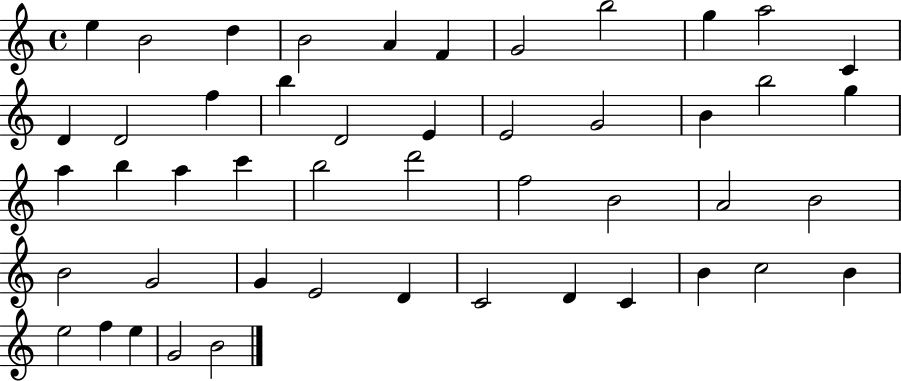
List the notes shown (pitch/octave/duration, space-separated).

E5/q B4/h D5/q B4/h A4/q F4/q G4/h B5/h G5/q A5/h C4/q D4/q D4/h F5/q B5/q D4/h E4/q E4/h G4/h B4/q B5/h G5/q A5/q B5/q A5/q C6/q B5/h D6/h F5/h B4/h A4/h B4/h B4/h G4/h G4/q E4/h D4/q C4/h D4/q C4/q B4/q C5/h B4/q E5/h F5/q E5/q G4/h B4/h